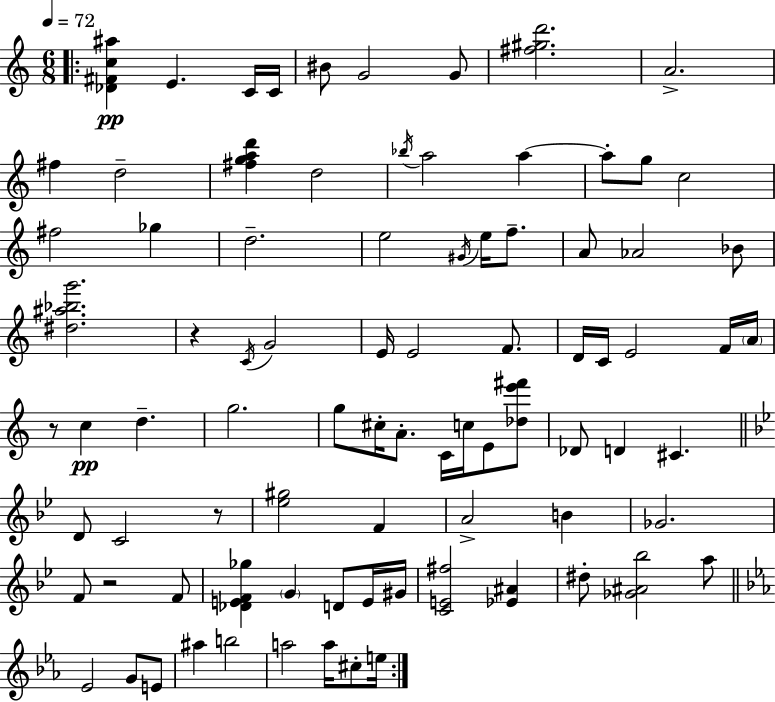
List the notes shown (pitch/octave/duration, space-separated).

[Db4,F#4,C5,A#5]/q E4/q. C4/s C4/s B#4/e G4/h G4/e [F#5,G#5,D6]/h. A4/h. F#5/q D5/h [F#5,G5,A5,D6]/q D5/h {Bb5/s} A5/h A5/q A5/e G5/e C5/h F#5/h Gb5/q D5/h. E5/h {G#4/s} E5/s F5/e. A4/e Ab4/h Bb4/e [D#5,A#5,Bb5,G6]/h. R/q {C4/s} G4/h E4/s E4/h F4/e. D4/s C4/s E4/h F4/s A4/s R/e C5/q D5/q. G5/h. G5/e C#5/s A4/e. C4/s C5/s E4/e [Db5,E6,F#6]/e Db4/e D4/q C#4/q. D4/e C4/h R/e [Eb5,G#5]/h F4/q A4/h B4/q Gb4/h. F4/e R/h F4/e [Db4,E4,F4,Gb5]/q G4/q D4/e E4/s G#4/s [C4,E4,F#5]/h [Eb4,A#4]/q D#5/e [Gb4,A#4,Bb5]/h A5/e Eb4/h G4/e E4/e A#5/q B5/h A5/h A5/s C#5/e E5/s